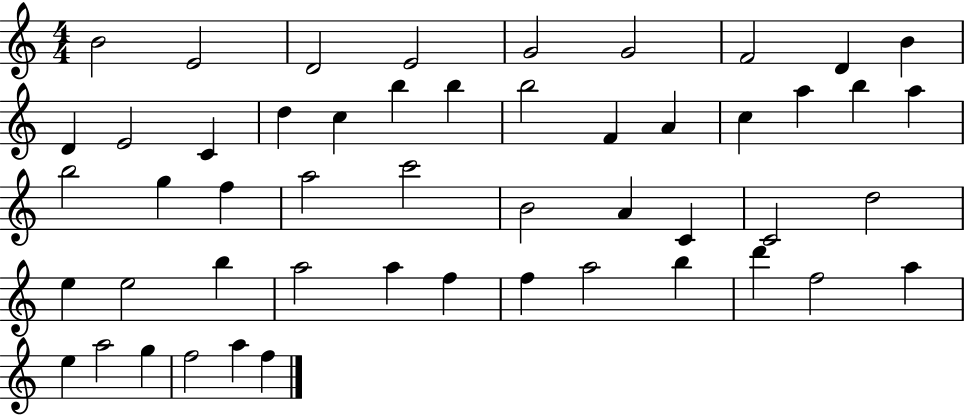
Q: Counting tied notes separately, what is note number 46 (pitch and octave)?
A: E5